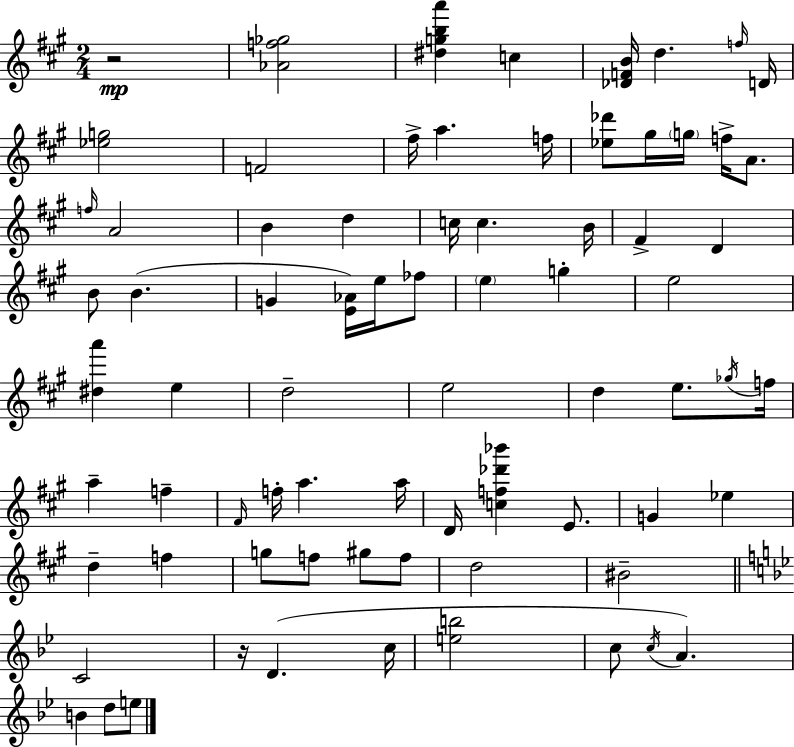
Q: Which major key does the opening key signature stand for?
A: A major